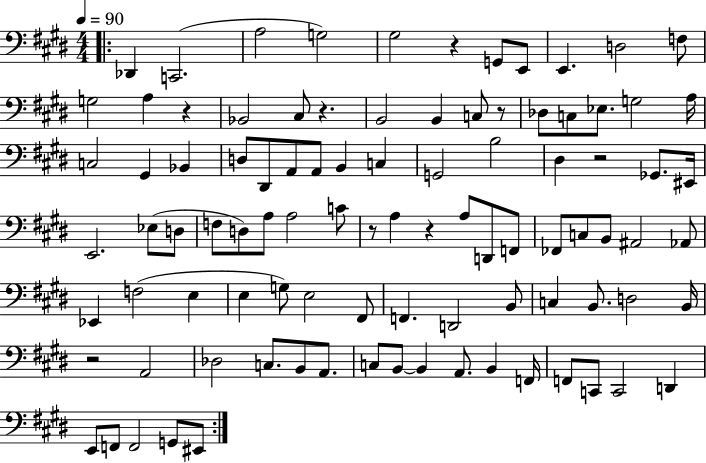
{
  \clef bass
  \numericTimeSignature
  \time 4/4
  \key e \major
  \tempo 4 = 90
  \repeat volta 2 { \bar ".|:" des,4 c,2.( | a2 g2) | gis2 r4 g,8 e,8 | e,4. d2 f8 | \break g2 a4 r4 | bes,2 cis8 r4. | b,2 b,4 c8 r8 | des8 c8 ees8. g2 a16 | \break c2 gis,4 bes,4 | d8 dis,8 a,8 a,8 b,4 c4 | g,2 b2 | dis4 r2 ges,8. eis,16 | \break e,2. ees8( d8 | f8 d8) a8 a2 c'8 | r8 a4 r4 a8 d,8 f,8 | fes,8 c8 b,8 ais,2 aes,8 | \break ees,4 f2( e4 | e4 g8) e2 fis,8 | f,4. d,2 b,8 | c4 b,8. d2 b,16 | \break r2 a,2 | des2 c8. b,8 a,8. | c8 b,8~ b,4 a,8. b,4 f,16 | f,8 c,8 c,2 d,4 | \break e,8 f,8 f,2 g,8 eis,8 | }
}